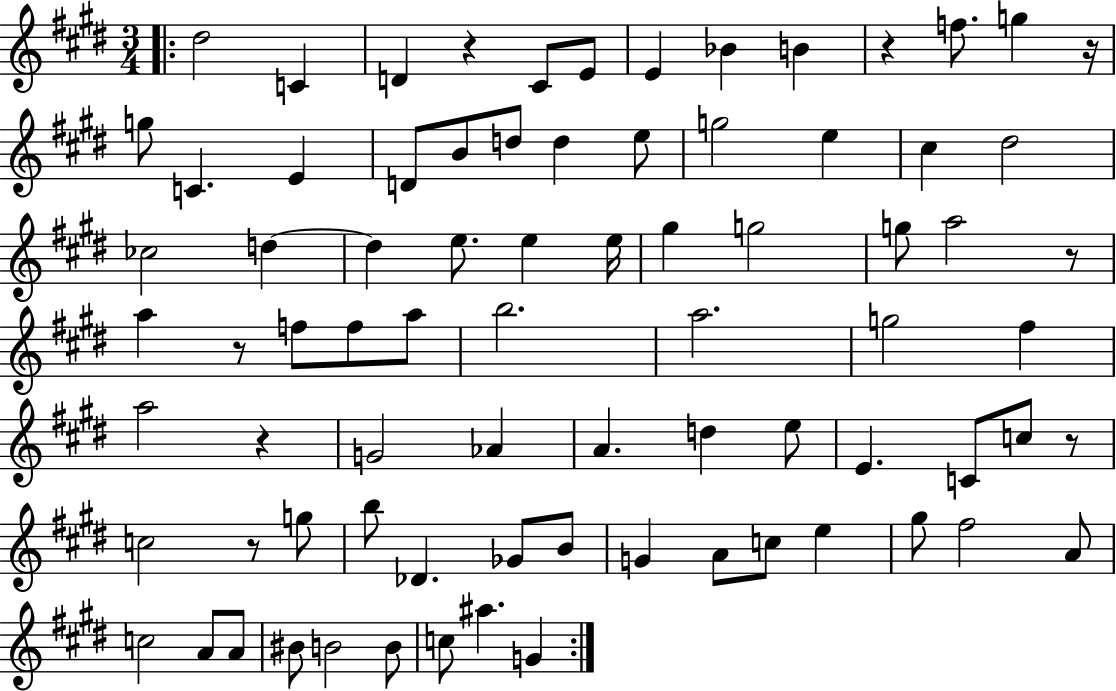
D#5/h C4/q D4/q R/q C#4/e E4/e E4/q Bb4/q B4/q R/q F5/e. G5/q R/s G5/e C4/q. E4/q D4/e B4/e D5/e D5/q E5/e G5/h E5/q C#5/q D#5/h Cb5/h D5/q D5/q E5/e. E5/q E5/s G#5/q G5/h G5/e A5/h R/e A5/q R/e F5/e F5/e A5/e B5/h. A5/h. G5/h F#5/q A5/h R/q G4/h Ab4/q A4/q. D5/q E5/e E4/q. C4/e C5/e R/e C5/h R/e G5/e B5/e Db4/q. Gb4/e B4/e G4/q A4/e C5/e E5/q G#5/e F#5/h A4/e C5/h A4/e A4/e B#4/e B4/h B4/e C5/e A#5/q. G4/q